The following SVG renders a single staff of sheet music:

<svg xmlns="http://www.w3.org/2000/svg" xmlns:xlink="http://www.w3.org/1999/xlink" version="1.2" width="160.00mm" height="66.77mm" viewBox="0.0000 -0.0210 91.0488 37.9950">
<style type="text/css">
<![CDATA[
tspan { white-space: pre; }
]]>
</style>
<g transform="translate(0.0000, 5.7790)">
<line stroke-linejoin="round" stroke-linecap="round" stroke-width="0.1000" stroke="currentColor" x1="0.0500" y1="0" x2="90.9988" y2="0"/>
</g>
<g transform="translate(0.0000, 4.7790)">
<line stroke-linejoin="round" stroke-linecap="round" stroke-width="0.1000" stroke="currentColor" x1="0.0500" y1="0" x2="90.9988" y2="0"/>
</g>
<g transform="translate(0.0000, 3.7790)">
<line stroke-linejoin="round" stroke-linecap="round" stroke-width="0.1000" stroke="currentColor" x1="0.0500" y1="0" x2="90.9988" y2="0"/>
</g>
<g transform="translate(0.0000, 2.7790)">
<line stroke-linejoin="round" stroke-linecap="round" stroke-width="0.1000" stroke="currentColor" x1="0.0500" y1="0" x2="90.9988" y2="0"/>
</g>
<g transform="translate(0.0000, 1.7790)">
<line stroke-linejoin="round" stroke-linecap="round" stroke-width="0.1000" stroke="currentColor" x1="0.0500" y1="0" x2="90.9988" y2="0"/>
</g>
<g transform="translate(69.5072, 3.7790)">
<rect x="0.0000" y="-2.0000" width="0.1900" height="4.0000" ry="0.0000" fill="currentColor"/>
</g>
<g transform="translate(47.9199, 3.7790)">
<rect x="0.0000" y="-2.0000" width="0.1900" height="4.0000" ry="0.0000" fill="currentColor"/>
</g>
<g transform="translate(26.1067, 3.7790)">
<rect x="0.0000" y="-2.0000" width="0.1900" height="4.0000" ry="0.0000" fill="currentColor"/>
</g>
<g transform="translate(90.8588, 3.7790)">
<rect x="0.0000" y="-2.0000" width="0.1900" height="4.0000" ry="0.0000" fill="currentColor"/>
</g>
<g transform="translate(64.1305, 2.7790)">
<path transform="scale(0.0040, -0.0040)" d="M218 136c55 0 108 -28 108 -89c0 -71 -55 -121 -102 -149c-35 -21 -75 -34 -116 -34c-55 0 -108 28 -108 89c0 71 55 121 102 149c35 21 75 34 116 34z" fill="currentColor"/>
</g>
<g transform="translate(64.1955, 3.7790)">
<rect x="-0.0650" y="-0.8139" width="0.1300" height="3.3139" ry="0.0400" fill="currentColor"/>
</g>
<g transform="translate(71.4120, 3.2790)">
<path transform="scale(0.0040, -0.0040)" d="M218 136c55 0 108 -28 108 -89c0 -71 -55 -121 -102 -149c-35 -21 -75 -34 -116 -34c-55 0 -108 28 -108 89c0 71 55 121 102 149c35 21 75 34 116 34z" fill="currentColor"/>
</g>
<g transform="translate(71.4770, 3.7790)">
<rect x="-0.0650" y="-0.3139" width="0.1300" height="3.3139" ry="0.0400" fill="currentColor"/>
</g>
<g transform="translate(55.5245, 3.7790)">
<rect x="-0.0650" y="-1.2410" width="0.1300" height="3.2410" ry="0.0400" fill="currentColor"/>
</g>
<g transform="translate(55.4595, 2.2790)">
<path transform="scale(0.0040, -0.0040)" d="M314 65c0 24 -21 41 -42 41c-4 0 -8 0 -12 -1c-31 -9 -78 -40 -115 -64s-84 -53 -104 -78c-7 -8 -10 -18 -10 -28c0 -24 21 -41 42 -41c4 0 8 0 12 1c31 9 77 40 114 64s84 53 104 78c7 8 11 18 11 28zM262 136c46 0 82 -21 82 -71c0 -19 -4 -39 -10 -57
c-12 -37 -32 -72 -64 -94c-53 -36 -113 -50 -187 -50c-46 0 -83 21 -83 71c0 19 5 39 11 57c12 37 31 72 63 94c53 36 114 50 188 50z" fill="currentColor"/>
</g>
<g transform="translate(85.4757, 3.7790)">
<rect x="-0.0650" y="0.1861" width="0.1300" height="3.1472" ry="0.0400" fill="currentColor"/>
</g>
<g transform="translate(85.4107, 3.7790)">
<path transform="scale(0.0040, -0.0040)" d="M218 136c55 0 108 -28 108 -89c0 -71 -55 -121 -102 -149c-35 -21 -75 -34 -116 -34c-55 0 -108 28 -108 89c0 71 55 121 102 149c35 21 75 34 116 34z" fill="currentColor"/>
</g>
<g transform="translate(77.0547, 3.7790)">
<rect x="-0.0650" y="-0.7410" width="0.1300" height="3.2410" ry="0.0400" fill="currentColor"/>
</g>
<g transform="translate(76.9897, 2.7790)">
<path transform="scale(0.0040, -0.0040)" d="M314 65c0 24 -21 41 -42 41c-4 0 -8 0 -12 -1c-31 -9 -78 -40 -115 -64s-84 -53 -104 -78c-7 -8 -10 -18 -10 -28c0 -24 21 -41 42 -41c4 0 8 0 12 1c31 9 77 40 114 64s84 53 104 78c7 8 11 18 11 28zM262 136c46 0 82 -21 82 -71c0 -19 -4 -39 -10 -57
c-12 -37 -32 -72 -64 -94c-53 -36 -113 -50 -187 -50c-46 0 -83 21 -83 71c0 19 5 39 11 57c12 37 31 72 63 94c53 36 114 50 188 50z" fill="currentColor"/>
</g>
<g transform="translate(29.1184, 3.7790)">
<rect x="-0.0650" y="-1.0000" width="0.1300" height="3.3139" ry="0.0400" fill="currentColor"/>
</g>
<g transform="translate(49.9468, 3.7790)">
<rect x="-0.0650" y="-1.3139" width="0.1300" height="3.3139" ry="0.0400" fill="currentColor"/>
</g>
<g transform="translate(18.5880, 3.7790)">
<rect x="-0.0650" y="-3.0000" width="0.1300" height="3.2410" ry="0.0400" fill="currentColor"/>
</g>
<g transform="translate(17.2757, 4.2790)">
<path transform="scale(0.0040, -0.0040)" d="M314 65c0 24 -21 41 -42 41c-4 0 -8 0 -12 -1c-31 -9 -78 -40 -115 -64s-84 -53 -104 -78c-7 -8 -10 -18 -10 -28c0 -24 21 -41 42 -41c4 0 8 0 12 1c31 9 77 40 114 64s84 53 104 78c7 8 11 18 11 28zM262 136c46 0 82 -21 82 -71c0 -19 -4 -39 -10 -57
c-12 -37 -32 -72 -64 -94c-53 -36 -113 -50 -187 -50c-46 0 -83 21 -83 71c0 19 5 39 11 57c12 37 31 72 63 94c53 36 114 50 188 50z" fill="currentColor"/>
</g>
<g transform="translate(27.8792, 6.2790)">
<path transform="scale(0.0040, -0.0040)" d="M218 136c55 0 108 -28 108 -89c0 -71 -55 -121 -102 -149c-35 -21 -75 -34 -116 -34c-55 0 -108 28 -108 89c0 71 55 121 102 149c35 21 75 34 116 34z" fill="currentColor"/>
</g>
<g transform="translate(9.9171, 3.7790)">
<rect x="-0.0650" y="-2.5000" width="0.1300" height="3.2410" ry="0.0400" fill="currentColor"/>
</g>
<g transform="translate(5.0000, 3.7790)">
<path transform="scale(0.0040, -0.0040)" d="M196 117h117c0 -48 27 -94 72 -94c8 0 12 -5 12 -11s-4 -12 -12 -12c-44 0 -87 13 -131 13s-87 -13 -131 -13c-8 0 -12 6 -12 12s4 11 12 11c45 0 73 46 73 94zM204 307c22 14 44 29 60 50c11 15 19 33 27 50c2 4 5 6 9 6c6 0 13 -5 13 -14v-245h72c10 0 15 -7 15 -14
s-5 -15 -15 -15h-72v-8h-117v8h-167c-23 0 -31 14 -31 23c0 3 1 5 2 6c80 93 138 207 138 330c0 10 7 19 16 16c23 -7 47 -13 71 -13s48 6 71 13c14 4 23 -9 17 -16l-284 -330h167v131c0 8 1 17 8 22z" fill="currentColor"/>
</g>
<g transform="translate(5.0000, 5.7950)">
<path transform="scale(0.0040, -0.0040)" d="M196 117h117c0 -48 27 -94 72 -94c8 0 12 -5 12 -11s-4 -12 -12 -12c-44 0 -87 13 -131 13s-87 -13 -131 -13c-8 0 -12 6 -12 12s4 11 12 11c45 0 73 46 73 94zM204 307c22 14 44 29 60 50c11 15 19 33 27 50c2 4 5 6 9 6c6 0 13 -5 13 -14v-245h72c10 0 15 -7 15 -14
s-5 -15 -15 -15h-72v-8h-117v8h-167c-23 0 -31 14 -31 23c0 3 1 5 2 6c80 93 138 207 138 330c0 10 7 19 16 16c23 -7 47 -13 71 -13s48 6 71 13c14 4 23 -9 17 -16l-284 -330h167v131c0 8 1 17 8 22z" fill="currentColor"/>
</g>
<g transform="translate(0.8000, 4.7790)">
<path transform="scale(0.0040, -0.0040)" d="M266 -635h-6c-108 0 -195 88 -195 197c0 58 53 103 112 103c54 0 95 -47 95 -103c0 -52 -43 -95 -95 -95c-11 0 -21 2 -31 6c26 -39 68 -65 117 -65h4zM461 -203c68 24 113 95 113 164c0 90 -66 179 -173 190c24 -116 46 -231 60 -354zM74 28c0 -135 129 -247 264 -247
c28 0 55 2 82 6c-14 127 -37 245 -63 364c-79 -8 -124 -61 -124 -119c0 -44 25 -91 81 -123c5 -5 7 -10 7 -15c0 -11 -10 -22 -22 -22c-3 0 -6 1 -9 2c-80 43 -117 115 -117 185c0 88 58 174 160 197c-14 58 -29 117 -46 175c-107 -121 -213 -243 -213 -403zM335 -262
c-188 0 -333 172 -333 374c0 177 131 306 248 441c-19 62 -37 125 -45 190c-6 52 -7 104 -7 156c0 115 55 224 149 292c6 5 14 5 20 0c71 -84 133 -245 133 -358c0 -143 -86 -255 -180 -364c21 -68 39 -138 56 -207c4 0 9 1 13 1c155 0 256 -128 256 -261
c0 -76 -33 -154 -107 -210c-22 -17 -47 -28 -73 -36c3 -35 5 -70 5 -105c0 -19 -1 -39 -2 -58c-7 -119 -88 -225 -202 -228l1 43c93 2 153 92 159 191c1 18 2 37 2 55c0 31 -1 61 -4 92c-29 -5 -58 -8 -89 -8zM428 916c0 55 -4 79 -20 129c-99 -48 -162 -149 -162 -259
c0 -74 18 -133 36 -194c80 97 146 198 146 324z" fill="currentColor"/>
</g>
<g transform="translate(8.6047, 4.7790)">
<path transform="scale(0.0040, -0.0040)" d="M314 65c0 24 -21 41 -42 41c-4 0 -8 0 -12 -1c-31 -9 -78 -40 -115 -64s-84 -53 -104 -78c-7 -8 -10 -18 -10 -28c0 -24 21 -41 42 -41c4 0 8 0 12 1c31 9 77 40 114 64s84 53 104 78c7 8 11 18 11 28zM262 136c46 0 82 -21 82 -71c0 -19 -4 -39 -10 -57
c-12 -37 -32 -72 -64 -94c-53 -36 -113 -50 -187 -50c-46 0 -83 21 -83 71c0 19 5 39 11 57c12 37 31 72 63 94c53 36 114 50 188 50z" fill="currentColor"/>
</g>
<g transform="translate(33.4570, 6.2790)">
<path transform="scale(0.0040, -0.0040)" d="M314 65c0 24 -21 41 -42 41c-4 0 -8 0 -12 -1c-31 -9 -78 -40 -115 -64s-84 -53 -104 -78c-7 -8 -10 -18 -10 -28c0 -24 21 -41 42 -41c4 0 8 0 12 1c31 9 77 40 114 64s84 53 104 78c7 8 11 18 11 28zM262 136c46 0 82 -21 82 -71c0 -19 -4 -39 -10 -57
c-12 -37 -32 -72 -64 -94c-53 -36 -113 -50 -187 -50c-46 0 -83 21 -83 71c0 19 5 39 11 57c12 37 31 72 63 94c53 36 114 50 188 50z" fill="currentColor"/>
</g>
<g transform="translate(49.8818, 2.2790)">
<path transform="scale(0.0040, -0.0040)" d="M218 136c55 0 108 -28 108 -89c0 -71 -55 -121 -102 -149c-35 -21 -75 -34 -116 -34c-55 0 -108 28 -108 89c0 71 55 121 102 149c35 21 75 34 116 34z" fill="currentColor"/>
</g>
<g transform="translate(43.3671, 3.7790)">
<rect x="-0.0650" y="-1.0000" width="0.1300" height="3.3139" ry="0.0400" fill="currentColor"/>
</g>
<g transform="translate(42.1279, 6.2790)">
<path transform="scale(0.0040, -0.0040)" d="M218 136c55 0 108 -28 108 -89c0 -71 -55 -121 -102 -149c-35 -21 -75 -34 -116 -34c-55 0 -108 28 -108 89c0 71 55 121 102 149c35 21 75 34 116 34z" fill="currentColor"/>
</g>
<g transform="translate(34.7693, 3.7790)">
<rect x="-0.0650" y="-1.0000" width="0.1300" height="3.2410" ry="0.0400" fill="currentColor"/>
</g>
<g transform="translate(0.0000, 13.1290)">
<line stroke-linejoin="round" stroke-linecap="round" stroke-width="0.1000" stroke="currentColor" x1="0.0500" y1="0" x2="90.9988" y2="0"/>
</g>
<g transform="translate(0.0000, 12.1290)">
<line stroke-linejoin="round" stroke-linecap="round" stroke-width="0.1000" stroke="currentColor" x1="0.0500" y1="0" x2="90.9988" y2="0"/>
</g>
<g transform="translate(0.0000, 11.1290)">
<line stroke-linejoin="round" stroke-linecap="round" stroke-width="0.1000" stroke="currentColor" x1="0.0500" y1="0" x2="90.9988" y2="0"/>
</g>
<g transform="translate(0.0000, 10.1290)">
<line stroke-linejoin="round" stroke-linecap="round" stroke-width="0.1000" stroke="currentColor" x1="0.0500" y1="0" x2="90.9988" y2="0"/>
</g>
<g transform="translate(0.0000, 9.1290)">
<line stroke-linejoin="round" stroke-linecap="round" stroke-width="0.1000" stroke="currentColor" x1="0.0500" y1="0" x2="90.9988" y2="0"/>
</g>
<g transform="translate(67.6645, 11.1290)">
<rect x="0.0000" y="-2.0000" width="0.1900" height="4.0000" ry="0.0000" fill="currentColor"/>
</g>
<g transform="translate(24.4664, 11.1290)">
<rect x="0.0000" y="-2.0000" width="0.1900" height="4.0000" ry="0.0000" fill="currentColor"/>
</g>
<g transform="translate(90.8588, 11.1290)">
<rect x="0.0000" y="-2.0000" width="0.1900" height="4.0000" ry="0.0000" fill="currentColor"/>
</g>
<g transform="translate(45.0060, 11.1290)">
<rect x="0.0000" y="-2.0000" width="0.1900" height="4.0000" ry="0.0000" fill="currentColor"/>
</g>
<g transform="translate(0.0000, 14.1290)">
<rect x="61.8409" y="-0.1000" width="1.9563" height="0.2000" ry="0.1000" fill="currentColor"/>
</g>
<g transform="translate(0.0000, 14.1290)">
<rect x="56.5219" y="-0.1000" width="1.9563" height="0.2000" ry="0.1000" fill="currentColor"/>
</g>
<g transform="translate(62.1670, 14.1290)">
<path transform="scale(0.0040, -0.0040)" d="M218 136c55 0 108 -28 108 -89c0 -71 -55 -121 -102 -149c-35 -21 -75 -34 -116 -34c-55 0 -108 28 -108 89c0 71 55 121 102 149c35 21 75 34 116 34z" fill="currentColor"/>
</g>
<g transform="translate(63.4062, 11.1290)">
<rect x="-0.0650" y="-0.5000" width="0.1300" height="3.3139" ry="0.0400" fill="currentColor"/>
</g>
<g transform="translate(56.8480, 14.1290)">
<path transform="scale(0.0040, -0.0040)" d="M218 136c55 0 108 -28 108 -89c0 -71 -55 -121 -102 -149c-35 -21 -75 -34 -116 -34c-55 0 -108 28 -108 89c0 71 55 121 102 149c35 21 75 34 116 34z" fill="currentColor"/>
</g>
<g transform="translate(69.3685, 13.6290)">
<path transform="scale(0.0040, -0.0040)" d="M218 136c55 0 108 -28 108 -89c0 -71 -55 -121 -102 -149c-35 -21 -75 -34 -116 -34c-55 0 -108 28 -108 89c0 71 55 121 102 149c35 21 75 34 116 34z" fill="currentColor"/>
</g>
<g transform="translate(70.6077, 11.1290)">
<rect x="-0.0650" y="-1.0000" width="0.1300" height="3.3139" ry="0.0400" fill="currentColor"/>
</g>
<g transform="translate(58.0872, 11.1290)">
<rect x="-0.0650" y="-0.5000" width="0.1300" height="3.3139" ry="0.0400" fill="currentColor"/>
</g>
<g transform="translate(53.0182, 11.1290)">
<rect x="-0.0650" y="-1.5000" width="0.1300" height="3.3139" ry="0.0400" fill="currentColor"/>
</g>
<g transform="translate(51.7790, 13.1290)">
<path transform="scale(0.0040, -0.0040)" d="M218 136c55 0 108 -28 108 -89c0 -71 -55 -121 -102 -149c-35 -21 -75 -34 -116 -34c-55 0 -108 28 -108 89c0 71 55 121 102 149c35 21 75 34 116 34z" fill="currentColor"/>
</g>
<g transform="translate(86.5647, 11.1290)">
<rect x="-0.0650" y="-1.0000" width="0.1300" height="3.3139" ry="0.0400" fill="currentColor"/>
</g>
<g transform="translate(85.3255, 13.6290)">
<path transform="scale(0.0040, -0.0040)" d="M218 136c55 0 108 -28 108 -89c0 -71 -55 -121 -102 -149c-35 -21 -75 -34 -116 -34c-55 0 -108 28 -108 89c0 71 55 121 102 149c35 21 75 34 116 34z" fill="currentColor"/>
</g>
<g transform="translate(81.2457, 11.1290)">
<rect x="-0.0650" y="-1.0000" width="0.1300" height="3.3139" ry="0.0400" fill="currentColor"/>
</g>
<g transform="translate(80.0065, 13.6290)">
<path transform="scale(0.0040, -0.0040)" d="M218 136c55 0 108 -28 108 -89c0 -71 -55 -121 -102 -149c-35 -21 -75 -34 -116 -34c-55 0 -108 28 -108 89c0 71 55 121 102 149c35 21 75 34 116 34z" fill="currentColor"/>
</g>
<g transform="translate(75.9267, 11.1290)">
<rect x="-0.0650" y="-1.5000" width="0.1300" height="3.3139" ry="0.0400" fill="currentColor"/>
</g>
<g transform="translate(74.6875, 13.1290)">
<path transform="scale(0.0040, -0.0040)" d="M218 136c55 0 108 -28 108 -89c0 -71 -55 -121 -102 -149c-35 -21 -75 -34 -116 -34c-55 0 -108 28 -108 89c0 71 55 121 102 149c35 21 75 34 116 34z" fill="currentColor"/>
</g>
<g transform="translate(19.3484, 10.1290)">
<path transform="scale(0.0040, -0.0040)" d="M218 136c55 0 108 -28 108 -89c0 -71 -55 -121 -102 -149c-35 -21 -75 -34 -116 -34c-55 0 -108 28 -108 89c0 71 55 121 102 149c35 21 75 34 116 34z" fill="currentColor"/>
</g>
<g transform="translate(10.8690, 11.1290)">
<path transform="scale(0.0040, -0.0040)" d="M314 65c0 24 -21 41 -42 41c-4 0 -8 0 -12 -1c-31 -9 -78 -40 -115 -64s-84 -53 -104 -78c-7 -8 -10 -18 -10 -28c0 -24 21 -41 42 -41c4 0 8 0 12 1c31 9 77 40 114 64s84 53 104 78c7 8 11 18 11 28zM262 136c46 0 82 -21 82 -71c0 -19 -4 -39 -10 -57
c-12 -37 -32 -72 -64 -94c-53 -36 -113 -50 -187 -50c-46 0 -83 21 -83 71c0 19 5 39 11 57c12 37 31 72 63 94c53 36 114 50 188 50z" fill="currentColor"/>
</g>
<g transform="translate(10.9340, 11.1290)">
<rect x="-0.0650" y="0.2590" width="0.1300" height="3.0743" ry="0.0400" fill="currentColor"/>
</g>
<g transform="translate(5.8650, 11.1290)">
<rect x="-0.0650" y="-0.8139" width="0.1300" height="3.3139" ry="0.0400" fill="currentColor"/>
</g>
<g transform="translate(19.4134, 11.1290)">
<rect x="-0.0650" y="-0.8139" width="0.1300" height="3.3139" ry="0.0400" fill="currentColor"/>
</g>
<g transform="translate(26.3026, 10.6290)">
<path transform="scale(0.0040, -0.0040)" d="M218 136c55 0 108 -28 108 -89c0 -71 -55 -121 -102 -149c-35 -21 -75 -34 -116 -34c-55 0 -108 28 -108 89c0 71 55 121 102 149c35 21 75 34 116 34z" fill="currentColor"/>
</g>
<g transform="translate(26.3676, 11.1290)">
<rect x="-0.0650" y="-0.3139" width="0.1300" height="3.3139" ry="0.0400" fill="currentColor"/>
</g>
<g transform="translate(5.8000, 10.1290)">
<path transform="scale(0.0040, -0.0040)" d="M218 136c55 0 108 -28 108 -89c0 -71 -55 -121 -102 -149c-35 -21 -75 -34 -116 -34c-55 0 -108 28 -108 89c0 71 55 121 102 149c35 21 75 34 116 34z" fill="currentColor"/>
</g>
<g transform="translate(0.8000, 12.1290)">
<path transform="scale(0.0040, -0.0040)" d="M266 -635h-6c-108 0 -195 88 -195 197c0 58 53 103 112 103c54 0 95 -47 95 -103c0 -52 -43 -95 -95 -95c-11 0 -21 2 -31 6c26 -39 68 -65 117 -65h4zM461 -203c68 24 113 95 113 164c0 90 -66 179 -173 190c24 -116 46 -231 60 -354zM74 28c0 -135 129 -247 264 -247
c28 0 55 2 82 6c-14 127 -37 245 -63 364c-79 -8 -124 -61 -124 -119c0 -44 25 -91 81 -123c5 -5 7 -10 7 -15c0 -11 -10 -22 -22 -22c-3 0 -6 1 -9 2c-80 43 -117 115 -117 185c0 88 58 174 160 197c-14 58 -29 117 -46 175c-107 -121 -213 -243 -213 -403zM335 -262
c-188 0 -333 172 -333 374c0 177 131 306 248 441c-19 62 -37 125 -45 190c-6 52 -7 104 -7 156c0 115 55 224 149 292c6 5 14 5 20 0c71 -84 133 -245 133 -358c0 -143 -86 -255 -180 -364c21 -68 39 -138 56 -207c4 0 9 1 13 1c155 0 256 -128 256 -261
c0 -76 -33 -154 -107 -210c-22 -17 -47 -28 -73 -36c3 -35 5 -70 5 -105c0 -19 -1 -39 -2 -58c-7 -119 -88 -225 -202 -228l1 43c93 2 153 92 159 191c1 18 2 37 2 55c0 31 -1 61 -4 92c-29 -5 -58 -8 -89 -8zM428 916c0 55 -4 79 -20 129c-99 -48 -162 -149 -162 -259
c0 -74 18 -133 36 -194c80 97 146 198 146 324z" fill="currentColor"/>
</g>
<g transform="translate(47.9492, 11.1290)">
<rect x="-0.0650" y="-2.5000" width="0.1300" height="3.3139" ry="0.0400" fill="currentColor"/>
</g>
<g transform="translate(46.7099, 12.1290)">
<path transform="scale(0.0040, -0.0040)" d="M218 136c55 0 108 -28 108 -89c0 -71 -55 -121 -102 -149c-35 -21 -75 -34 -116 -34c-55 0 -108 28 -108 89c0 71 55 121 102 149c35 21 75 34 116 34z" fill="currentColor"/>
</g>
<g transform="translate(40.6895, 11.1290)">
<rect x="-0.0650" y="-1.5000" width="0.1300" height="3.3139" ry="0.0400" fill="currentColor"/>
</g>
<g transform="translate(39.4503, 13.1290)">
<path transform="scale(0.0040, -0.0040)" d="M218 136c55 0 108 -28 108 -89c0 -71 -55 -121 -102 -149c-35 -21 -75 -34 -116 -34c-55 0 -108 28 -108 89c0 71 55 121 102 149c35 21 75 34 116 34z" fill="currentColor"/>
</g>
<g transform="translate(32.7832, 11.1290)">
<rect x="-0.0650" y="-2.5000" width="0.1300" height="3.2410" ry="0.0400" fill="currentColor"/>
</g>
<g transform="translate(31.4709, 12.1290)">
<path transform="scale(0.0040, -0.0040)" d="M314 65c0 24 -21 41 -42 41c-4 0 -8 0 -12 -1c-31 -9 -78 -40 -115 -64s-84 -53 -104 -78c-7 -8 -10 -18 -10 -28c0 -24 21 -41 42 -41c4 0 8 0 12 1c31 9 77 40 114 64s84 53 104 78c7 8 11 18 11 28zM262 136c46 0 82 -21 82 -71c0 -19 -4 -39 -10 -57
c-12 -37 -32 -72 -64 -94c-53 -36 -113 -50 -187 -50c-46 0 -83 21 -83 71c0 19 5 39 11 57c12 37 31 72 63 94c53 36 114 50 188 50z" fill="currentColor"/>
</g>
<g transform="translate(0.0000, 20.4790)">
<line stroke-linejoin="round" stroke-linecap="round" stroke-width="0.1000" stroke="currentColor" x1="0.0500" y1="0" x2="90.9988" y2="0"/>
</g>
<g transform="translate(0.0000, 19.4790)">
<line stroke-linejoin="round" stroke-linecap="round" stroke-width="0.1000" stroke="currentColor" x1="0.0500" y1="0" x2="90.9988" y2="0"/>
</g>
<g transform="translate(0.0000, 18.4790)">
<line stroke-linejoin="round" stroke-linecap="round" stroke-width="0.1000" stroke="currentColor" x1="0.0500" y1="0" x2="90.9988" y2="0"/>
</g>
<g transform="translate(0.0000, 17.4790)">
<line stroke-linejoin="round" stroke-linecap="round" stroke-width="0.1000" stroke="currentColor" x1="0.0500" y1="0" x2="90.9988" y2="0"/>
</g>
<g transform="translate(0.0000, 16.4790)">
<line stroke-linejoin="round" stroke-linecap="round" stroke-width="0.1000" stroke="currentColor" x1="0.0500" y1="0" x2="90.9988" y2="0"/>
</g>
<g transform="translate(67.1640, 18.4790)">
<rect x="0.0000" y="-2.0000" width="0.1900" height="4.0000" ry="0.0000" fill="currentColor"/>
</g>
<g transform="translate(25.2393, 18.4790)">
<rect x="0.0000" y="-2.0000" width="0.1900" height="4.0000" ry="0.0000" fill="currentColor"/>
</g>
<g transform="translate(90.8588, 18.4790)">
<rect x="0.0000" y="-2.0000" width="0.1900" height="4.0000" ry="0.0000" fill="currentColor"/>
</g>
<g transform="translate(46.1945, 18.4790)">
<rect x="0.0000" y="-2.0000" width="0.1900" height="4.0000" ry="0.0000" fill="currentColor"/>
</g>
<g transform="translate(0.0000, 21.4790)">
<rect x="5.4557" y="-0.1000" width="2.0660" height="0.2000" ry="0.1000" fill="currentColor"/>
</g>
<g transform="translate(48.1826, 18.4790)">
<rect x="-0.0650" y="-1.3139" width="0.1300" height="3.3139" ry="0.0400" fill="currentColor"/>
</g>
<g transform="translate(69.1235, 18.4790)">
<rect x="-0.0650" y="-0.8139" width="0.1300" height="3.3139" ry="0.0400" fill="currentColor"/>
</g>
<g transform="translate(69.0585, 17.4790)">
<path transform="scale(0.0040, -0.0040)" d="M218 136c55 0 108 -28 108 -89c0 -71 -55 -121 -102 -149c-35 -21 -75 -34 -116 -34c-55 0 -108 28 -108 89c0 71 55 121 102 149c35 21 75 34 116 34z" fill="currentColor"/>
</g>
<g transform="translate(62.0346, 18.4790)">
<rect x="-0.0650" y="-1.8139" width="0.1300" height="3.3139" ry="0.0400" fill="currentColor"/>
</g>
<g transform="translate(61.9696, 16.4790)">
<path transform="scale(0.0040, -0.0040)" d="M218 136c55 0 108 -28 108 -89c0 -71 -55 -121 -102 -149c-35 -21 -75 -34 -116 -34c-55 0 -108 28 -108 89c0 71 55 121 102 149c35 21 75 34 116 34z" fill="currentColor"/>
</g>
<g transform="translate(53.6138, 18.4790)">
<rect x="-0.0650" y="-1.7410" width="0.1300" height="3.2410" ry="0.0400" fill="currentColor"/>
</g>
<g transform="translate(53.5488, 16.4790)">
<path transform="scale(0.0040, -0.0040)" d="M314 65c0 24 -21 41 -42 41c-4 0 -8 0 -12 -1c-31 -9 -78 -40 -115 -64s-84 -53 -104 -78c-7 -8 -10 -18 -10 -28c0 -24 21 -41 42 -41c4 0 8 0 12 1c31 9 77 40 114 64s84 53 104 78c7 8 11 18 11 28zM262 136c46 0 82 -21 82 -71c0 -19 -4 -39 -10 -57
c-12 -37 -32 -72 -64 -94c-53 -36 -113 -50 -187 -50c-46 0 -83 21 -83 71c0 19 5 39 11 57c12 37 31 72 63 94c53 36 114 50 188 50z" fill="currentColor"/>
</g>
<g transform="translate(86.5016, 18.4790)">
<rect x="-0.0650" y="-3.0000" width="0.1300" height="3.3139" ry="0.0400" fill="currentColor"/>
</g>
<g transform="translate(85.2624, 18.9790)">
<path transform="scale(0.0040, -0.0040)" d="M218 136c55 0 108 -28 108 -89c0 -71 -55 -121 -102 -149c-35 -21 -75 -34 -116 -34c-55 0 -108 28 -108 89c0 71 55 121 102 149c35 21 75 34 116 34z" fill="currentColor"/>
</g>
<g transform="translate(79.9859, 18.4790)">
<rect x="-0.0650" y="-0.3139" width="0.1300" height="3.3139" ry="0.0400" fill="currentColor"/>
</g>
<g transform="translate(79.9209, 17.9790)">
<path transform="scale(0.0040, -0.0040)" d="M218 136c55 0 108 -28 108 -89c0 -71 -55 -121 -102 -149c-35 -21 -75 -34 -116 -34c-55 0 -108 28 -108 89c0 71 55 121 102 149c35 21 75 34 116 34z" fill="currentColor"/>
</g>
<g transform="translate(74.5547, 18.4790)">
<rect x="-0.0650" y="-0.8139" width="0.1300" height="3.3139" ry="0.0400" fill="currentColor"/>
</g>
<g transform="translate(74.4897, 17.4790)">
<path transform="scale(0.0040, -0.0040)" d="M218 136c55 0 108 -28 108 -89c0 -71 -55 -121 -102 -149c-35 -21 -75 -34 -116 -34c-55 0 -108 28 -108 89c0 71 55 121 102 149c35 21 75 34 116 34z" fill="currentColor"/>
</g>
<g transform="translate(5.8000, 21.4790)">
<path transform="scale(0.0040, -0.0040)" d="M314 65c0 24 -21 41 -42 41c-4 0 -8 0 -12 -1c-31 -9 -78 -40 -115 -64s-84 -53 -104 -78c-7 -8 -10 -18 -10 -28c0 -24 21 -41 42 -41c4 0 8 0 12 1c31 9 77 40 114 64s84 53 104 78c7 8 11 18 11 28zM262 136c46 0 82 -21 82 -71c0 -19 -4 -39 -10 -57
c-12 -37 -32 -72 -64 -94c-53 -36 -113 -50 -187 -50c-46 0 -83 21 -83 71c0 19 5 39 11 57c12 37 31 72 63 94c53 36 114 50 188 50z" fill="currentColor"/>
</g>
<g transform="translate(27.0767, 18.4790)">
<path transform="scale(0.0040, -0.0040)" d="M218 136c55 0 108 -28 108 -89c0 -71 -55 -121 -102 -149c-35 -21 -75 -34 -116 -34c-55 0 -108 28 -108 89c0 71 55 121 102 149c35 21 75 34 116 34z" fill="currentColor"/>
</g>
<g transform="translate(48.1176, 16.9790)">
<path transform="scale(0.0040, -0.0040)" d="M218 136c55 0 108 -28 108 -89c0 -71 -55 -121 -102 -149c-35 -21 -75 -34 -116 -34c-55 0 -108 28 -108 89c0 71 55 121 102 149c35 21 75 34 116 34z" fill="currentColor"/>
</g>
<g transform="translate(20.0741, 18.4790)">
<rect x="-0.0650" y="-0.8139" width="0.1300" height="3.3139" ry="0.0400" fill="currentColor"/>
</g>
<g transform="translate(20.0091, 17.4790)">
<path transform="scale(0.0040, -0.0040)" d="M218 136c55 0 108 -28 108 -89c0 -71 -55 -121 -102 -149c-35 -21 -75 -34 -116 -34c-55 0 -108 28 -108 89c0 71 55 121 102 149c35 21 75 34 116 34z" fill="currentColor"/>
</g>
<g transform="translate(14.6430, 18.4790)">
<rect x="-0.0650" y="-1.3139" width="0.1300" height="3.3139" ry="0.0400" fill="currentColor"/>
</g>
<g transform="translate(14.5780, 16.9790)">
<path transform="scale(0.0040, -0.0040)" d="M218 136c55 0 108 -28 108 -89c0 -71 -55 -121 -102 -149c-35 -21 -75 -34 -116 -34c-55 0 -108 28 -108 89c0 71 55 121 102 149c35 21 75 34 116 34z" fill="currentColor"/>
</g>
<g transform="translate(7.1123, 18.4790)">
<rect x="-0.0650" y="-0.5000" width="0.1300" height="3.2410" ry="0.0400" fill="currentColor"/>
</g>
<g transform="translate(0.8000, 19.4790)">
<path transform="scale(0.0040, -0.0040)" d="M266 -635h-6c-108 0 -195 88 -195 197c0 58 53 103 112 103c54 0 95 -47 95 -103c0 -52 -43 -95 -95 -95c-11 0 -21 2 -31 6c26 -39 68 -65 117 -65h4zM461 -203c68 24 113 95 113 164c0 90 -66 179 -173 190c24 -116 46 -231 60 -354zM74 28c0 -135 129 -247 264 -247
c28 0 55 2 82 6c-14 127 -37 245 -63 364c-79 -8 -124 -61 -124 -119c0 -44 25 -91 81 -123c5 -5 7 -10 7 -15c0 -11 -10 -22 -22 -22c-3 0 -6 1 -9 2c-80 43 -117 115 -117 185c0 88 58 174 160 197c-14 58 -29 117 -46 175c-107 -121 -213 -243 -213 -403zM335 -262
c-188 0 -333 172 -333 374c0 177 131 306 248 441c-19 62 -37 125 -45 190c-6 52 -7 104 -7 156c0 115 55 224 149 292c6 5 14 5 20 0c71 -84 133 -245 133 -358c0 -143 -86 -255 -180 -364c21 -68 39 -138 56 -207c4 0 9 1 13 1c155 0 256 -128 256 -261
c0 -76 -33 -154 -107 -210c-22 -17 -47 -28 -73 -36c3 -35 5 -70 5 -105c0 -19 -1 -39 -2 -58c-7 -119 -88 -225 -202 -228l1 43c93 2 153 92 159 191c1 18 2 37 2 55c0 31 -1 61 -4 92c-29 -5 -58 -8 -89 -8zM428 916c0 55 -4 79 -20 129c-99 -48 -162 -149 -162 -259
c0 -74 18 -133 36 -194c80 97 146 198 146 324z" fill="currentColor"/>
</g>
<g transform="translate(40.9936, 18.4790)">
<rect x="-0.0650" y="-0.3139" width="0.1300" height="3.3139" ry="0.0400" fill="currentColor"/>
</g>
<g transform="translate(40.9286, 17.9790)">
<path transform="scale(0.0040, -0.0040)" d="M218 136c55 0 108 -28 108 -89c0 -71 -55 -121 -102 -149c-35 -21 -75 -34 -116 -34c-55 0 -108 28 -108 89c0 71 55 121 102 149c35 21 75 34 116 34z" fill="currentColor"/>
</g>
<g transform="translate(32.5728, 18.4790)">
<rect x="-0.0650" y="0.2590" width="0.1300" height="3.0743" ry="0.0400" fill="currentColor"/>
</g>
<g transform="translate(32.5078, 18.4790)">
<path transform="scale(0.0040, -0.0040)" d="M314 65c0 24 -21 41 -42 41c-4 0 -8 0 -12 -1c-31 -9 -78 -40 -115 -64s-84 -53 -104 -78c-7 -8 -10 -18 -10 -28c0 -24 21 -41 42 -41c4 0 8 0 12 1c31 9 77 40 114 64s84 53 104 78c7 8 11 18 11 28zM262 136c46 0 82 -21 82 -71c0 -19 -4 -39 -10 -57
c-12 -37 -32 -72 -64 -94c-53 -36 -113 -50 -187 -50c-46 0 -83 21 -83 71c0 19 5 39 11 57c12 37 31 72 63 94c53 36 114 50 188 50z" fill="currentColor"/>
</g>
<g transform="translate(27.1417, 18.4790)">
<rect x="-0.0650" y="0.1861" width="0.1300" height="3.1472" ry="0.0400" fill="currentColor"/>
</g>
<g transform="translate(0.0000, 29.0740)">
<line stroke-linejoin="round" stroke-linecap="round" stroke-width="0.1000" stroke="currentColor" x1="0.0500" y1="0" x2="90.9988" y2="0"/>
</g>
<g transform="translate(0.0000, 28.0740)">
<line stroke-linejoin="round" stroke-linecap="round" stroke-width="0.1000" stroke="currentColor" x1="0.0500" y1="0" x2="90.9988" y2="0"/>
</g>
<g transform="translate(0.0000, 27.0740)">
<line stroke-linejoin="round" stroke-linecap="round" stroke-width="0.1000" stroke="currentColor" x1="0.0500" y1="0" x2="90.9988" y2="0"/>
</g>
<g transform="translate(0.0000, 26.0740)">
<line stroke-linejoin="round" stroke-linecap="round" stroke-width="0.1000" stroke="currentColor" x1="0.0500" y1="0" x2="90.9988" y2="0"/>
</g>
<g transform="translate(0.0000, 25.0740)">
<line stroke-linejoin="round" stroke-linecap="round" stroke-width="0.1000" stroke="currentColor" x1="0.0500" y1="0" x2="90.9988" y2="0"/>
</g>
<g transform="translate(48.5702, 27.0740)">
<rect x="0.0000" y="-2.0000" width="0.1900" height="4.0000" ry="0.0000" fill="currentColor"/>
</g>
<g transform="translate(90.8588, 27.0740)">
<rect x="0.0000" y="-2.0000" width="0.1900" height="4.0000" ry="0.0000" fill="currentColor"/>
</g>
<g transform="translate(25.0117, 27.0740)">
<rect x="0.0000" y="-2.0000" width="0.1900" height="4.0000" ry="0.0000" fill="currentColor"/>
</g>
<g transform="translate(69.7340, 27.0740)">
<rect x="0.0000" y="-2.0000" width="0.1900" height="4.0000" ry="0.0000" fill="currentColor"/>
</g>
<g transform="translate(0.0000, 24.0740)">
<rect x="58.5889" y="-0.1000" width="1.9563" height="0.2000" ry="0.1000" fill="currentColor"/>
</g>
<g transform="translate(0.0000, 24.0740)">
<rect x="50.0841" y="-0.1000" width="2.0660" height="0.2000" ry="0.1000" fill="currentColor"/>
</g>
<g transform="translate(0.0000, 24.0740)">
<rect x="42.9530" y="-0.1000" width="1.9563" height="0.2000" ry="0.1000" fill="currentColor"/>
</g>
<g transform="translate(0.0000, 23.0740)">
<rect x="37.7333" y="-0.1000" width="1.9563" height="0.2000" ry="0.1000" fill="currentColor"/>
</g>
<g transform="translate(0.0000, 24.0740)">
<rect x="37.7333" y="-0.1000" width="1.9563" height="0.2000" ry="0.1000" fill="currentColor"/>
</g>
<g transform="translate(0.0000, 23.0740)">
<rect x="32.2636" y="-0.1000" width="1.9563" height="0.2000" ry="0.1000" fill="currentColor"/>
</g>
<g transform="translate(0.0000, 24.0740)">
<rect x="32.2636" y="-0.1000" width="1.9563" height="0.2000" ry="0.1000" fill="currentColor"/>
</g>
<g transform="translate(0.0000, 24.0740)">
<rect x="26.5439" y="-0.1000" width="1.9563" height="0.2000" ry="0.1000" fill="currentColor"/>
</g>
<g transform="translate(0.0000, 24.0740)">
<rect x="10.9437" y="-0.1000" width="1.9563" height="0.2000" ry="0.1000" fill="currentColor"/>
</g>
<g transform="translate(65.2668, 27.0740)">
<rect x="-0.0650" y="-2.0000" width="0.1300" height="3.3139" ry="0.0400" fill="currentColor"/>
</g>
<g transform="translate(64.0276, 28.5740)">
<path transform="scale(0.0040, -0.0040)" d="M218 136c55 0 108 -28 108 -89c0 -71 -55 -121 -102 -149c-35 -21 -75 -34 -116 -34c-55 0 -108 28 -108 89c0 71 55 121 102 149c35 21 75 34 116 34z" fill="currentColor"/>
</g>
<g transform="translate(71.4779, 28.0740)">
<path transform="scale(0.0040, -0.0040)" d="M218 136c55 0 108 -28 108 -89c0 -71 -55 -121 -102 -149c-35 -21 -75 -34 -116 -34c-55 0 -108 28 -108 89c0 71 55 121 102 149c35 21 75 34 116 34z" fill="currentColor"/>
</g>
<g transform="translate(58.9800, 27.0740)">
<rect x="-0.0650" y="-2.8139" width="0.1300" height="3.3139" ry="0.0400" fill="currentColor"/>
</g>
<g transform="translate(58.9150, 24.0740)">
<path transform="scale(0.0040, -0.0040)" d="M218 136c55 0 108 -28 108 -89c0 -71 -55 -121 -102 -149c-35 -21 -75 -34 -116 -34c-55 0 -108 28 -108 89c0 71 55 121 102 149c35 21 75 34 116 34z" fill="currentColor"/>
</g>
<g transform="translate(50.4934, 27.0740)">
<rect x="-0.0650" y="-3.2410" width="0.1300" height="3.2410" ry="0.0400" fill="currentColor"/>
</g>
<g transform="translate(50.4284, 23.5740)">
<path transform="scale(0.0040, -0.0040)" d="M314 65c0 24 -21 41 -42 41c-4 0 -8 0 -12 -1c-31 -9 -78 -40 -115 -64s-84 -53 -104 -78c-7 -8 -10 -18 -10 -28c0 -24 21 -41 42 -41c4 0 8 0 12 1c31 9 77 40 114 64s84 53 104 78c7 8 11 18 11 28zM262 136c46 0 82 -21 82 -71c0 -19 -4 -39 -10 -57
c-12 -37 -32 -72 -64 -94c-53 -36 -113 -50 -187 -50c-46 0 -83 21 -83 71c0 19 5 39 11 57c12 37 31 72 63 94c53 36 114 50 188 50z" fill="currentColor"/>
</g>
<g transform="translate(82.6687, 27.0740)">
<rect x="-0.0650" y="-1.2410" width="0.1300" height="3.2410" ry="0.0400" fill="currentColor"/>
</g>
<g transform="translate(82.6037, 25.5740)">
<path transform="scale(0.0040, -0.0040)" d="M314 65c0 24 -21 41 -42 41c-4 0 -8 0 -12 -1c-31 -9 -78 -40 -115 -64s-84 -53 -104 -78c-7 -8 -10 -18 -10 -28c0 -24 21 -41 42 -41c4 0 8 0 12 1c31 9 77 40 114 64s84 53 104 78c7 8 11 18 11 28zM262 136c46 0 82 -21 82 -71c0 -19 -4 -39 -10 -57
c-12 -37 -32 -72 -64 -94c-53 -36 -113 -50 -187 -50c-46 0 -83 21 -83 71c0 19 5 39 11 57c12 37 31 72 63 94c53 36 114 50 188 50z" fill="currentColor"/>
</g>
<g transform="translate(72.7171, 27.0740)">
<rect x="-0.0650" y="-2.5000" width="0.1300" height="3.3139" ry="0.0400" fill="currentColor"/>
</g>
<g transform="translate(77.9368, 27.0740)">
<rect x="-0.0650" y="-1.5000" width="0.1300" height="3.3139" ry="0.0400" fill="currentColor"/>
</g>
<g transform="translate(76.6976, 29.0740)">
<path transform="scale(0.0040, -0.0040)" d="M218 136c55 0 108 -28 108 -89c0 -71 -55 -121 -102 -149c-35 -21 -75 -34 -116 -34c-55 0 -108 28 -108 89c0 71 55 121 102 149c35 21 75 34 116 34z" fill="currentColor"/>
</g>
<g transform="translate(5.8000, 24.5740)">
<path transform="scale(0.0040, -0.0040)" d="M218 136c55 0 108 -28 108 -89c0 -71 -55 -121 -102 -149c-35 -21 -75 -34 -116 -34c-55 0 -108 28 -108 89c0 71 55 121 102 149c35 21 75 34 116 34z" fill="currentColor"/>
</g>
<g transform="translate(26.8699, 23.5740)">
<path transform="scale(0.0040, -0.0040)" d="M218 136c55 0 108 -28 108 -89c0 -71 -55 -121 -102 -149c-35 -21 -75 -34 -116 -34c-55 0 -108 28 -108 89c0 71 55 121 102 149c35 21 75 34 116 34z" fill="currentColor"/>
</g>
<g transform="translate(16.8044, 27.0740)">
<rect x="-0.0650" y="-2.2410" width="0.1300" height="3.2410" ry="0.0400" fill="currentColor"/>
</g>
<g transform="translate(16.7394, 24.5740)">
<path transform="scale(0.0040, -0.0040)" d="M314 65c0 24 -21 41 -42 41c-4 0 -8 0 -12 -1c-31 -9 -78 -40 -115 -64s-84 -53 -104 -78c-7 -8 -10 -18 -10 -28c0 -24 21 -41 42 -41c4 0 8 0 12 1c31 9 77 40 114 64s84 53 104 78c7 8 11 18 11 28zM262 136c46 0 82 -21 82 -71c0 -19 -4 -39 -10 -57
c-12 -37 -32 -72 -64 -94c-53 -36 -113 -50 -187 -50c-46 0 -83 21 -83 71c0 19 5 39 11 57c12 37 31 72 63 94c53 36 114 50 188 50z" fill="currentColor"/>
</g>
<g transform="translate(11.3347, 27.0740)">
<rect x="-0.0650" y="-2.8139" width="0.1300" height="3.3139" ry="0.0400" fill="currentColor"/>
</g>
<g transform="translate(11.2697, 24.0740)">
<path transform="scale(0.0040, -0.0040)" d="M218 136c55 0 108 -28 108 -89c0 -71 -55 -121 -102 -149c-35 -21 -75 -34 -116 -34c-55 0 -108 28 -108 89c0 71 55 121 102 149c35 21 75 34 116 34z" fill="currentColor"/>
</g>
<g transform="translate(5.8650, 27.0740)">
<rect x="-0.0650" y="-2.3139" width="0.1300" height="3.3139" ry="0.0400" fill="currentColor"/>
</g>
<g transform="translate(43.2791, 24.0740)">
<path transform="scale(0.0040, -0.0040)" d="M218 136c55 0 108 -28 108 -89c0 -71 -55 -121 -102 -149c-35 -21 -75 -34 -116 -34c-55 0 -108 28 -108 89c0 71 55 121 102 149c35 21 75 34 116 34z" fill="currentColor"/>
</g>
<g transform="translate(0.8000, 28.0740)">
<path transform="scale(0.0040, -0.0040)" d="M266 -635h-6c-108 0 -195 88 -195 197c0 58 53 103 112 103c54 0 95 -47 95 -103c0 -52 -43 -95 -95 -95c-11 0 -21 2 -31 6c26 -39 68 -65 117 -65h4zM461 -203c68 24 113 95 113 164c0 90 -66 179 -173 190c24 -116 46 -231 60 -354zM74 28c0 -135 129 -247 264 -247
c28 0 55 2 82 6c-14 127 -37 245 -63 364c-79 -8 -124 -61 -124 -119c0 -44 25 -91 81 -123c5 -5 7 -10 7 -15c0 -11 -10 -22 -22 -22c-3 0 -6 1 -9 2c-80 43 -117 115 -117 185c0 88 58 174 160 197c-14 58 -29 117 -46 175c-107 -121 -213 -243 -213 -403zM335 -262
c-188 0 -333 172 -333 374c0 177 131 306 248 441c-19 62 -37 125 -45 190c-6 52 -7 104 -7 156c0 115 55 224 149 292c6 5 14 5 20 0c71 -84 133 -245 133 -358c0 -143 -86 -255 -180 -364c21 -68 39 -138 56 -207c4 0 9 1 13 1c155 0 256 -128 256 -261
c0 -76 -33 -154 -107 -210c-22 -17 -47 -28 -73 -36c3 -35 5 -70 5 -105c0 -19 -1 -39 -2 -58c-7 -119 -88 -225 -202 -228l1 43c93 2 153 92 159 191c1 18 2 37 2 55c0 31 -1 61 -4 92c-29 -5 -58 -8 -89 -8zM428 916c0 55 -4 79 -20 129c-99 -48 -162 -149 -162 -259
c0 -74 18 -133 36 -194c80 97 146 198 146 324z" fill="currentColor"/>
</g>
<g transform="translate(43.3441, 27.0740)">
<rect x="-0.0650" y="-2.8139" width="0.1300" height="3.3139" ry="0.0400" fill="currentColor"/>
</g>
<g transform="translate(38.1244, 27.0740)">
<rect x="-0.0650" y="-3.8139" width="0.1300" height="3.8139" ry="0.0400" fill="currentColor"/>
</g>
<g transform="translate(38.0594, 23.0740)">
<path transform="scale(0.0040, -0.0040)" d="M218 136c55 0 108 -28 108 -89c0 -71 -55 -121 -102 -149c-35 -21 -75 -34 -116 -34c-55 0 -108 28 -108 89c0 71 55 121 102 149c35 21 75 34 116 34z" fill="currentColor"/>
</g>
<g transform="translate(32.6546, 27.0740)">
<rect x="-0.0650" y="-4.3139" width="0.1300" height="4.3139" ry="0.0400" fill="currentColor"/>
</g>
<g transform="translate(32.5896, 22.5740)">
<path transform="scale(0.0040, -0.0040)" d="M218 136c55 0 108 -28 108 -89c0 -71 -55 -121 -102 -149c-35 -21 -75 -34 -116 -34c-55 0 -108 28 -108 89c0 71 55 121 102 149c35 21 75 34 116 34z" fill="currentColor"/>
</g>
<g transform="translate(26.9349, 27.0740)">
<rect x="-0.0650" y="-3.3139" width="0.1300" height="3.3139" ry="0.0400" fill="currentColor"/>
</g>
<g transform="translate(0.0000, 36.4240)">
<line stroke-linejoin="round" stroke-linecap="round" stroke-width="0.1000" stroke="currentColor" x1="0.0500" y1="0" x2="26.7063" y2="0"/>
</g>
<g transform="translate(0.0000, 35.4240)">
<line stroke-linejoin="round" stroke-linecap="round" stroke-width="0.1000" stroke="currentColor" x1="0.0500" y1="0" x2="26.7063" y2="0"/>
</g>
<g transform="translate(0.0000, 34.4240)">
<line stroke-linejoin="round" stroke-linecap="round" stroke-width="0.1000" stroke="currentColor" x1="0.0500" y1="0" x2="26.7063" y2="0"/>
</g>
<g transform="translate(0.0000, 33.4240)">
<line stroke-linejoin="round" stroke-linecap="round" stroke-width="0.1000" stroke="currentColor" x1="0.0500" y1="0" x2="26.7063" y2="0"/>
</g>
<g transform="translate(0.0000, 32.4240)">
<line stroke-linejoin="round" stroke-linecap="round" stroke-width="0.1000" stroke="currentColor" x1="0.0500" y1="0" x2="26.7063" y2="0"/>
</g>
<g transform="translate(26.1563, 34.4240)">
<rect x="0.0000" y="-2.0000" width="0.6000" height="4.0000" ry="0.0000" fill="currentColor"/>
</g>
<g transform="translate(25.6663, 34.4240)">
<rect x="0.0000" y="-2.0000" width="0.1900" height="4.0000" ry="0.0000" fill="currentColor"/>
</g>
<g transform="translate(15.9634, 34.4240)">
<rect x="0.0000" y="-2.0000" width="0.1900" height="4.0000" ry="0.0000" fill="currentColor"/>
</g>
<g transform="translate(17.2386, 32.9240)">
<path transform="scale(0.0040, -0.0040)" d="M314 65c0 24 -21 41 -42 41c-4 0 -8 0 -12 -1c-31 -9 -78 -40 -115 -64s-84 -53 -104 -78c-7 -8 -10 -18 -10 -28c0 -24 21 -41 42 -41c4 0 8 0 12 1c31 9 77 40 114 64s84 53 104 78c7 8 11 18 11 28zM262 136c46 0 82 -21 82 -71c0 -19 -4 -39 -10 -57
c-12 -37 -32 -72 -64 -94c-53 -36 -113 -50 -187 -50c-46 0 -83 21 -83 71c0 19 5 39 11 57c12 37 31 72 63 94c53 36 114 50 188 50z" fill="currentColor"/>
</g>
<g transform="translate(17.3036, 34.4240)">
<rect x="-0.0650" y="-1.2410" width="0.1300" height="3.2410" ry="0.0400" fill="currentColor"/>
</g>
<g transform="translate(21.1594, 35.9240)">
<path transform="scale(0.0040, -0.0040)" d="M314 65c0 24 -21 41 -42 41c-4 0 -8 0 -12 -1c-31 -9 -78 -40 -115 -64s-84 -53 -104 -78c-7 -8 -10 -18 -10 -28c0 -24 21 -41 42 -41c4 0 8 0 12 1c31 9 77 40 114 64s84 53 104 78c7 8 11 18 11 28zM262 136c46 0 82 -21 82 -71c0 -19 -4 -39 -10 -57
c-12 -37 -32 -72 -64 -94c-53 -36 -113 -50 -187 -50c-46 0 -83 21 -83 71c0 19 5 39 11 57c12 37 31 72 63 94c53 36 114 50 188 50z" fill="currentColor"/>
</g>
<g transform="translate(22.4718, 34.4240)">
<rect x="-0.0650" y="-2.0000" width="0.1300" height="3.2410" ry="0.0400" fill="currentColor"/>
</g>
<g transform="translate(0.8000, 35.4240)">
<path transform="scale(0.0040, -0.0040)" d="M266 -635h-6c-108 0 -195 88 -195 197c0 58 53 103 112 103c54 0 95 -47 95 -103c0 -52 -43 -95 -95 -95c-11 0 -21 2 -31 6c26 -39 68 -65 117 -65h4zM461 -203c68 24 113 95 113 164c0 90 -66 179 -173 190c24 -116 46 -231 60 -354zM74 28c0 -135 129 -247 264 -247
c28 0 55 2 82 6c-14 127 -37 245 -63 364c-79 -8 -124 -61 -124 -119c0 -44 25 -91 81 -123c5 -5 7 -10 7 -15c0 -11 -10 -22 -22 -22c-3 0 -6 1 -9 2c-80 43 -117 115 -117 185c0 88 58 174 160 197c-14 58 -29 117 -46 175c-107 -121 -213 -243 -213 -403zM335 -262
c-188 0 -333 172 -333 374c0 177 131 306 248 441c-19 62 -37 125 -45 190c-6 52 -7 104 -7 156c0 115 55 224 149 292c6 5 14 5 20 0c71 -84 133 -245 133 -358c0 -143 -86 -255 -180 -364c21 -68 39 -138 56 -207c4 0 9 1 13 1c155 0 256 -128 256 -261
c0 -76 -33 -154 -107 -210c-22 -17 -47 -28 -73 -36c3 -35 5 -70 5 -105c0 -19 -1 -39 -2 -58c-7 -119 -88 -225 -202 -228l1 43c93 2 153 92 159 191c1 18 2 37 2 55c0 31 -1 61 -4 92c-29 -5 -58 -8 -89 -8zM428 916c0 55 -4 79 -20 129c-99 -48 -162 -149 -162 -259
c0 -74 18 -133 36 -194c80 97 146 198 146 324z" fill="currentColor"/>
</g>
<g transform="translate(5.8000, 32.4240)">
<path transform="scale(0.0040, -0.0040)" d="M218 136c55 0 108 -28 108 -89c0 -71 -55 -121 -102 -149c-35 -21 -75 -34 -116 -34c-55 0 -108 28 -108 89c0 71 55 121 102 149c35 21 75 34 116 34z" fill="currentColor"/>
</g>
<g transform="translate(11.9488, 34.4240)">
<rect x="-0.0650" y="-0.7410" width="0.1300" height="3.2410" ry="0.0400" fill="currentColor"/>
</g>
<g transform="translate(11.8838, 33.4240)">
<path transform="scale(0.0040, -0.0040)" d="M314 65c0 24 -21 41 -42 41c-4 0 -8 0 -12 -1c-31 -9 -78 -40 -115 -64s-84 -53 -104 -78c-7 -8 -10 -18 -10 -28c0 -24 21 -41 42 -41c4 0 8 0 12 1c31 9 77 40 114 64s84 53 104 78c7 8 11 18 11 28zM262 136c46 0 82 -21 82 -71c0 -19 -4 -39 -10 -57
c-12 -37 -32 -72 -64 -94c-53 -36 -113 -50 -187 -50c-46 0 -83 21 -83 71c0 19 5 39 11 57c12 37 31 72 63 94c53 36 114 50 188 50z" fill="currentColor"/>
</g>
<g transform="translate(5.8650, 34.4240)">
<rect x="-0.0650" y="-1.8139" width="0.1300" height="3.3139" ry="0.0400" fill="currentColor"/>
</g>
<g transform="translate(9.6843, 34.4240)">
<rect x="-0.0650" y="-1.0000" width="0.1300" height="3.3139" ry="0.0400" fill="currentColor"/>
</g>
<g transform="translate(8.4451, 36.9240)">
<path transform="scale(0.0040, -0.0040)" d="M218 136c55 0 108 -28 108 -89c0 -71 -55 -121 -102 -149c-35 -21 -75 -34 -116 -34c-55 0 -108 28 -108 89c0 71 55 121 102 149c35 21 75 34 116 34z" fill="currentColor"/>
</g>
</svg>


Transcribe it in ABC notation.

X:1
T:
M:4/4
L:1/8
K:C
G4 A4 | D2 D4 D2 | e2 e4 d2 | c2 d4 B2 |
d2 B4 d2 | c2 G4 E2 | G2 E2 C2 C2 | D2 E2 D2 D2 |
C4 e2 d2 | B2 B4 c2 | e2 f4 f2 | d2 d2 c2 A2 |
g2 a2 g4 | b2 d'2 c'2 a2 | b4 a2 F2 | G2 E2 e4 |
f2 D2 d4 | e4 F4 |]